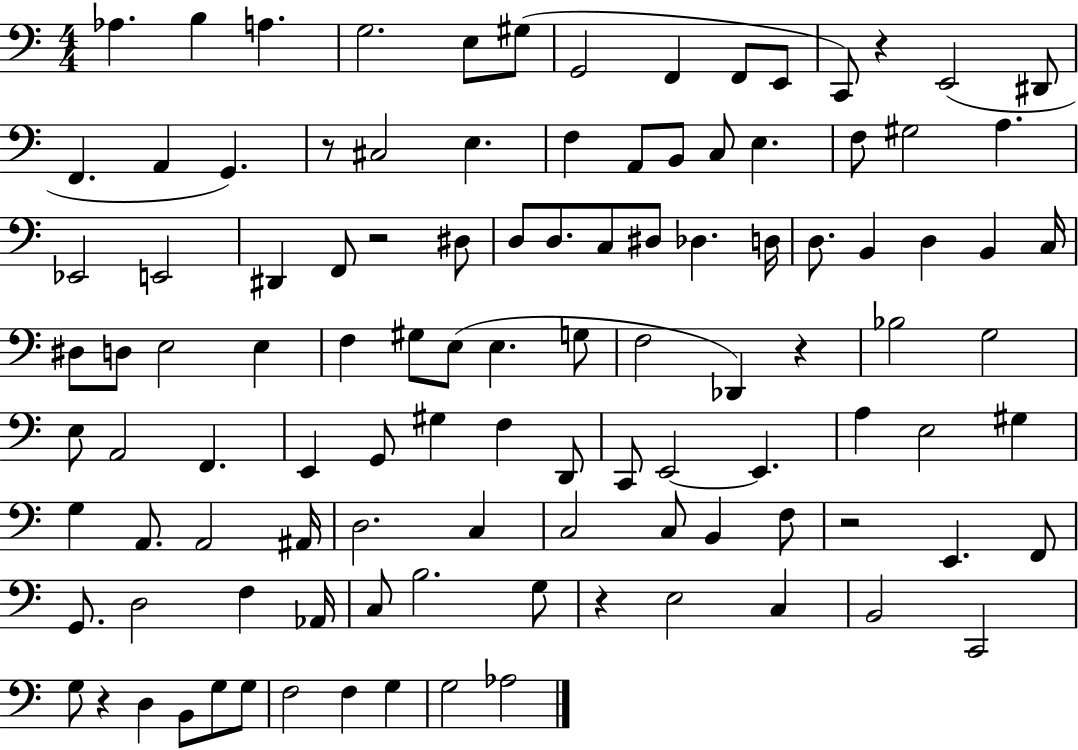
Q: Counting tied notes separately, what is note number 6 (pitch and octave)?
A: G#3